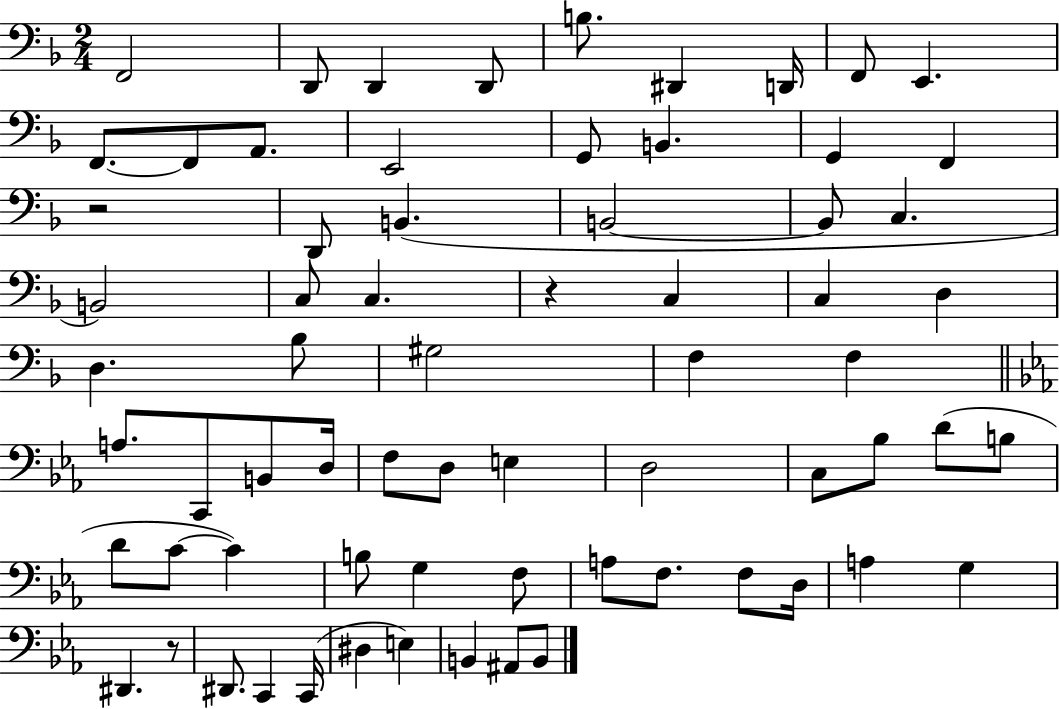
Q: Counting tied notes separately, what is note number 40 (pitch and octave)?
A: E3